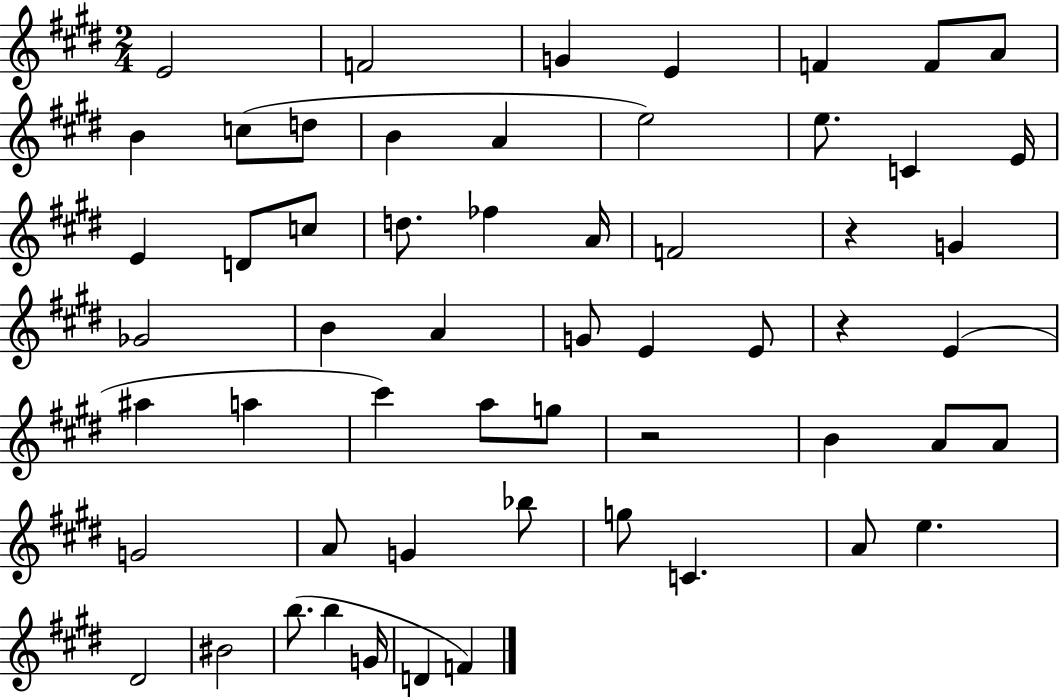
X:1
T:
M:2/4
L:1/8
K:E
E4 | =F4 | =G2 E2 | =F2 =F A |
B2 (=c =d | B2 A2 | e4) | e3/2 =C2 E/2 |
E2 =D =c | =d3/2 _f2 A/2 | =F4 | z2 =G2 |
_G4 | B2 A2 | =G E2 E | z2 (E2 |
^a2 =a2 | c'2) a =g | z4 | B2 A A |
=G4 | A =G2 _b | =g =C3 | A e3 |
D4 | ^B4 | (b3/2 b2 =G/2 | =D2 =F2) |]